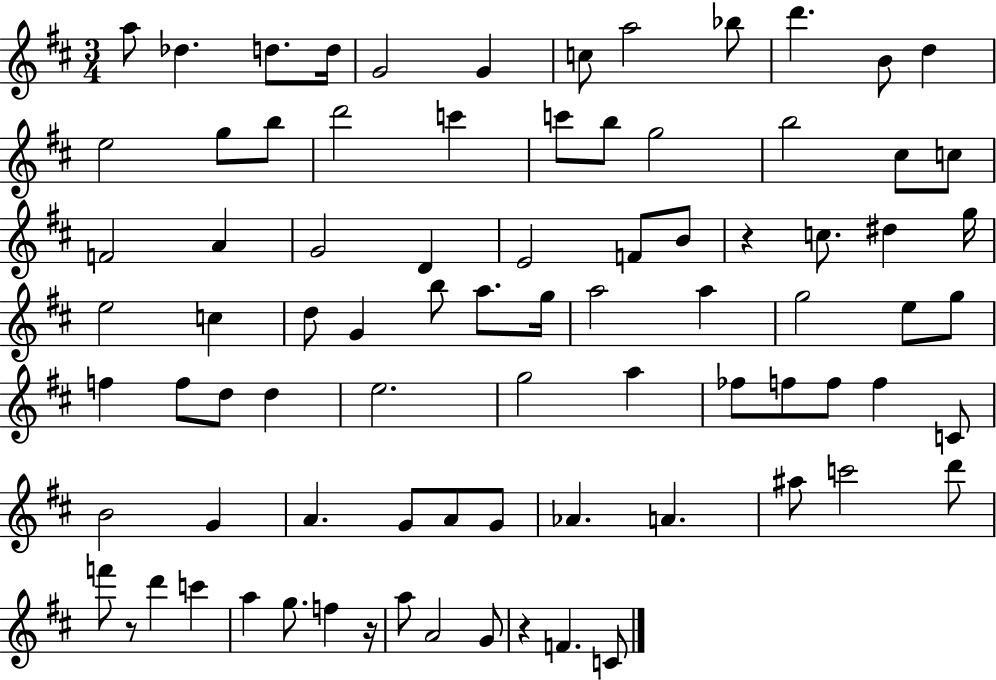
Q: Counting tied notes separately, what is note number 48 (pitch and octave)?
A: D5